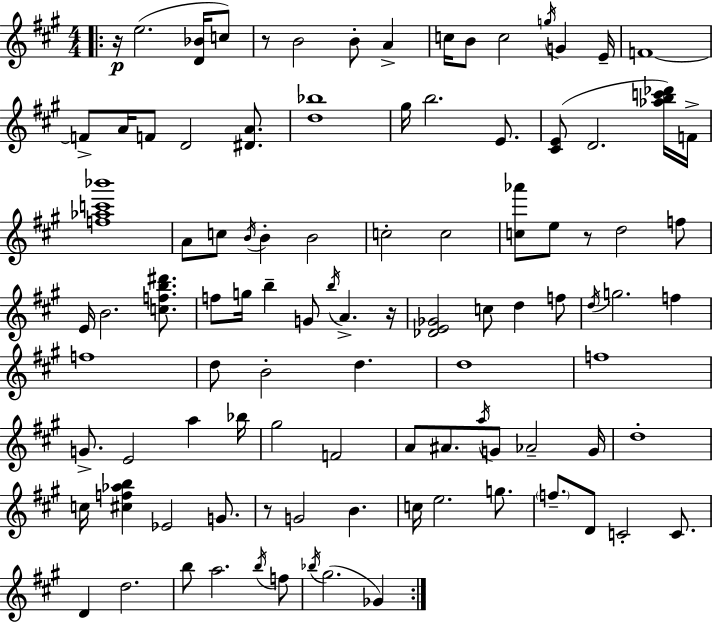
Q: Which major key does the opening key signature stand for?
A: A major